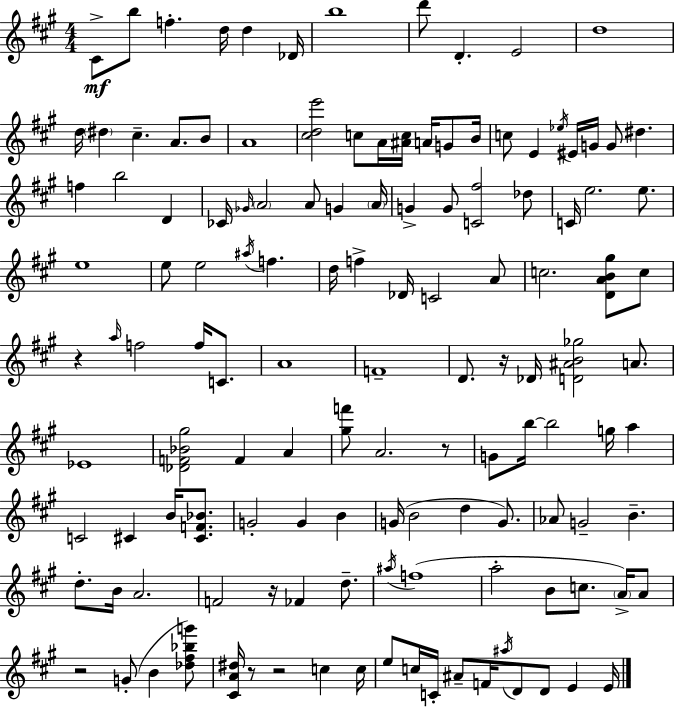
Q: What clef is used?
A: treble